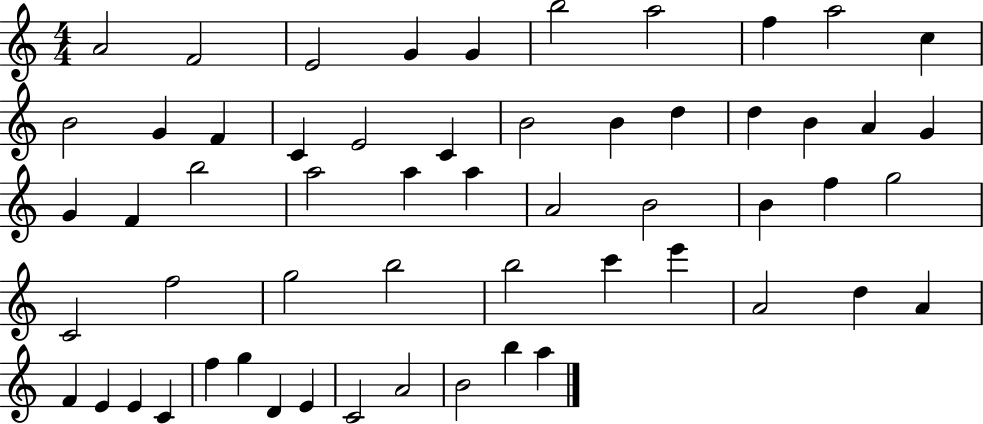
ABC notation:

X:1
T:
M:4/4
L:1/8
K:C
A4 F4 | E4 G2 G2 | b4 a4 | f2 a4 c2 |
B4 G2 F2 | C2 E4 C2 | B4 B2 d2 | d2 B2 A2 G2 |
G2 F2 b4 | a4 a2 a2 | A4 B4 | B2 f2 g4 |
C4 f4 | g4 b4 | b4 c'2 e'2 | A4 d2 A2 |
F2 E2 E2 C2 | f2 g2 D2 E2 | C4 A4 | B4 b2 a2 |]